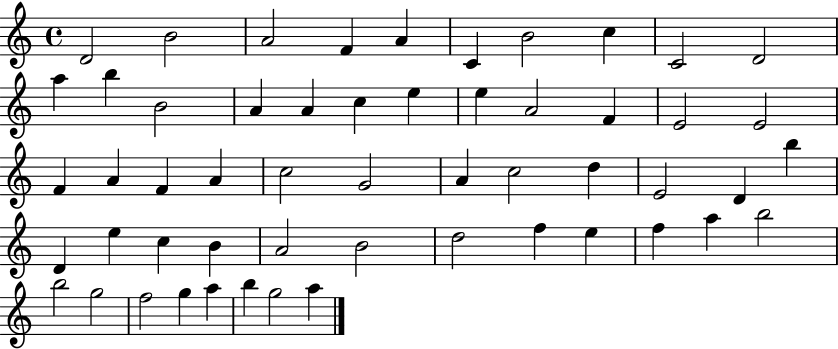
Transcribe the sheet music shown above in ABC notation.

X:1
T:
M:C
L:1/8
K:C
D4 B4 | A4 F2 A2 | C2 B4 c2 | C4 D4 |
a2 b2 B4 | A2 A2 c2 e2 | e2 A4 F2 | E4 E4 |
F2 A2 F2 A2 | c4 G4 | A2 c4 d2 | E4 D2 b2 |
D2 e2 c2 B2 | A4 B4 | d4 f2 e2 | f2 a2 b4 |
b4 g4 | f4 g2 a2 | b2 g4 a2 |]